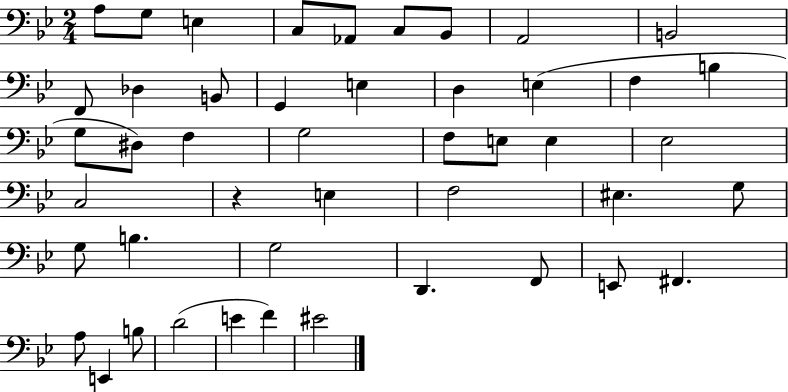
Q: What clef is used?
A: bass